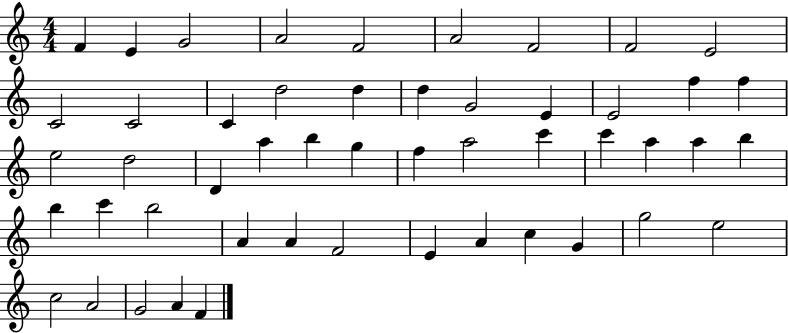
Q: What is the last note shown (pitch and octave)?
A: F4